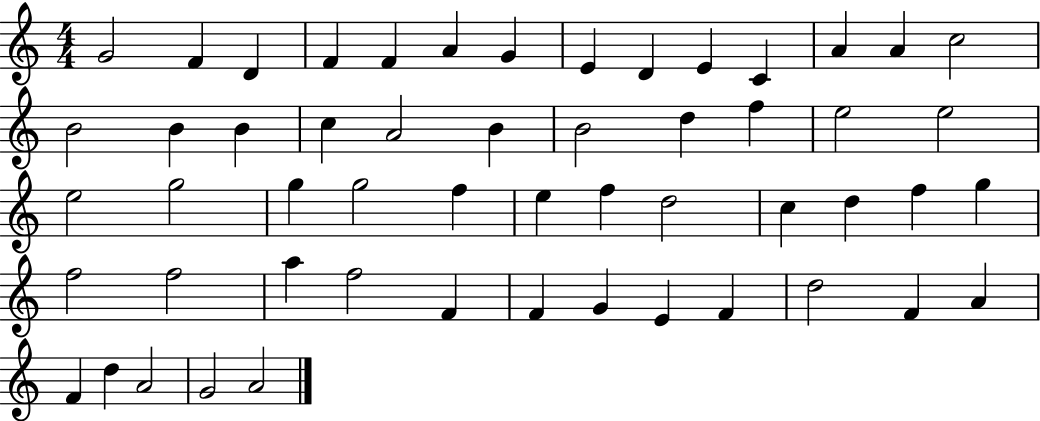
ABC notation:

X:1
T:
M:4/4
L:1/8
K:C
G4 F2 D2 | F2 F2 A2 G2 | E2 D2 E2 C2 | A2 A2 c4 |
B4 B2 B2 | c2 A4 B2 | B4 d2 f2 | e4 e4 |
e4 g4 | g2 g4 f2 | e2 f2 d4 | c2 d2 f2 g2 |
f4 f4 | a2 f4 F2 | F2 G2 E2 F2 | d4 F2 A2 |
F2 d2 A4 | G4 A4 |]